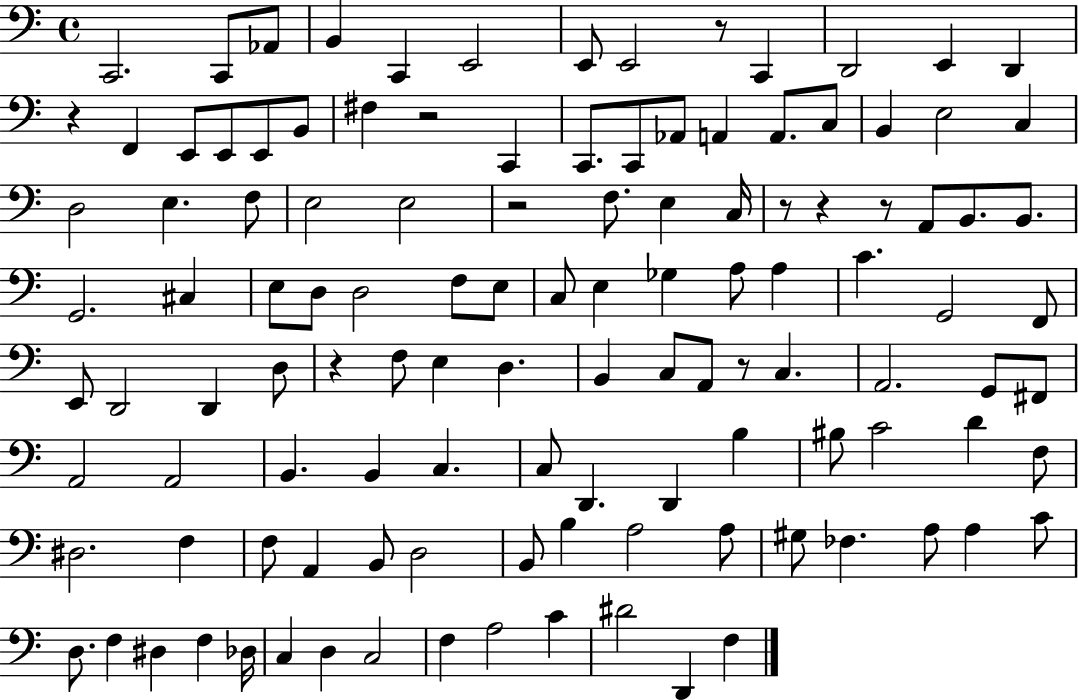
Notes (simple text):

C2/h. C2/e Ab2/e B2/q C2/q E2/h E2/e E2/h R/e C2/q D2/h E2/q D2/q R/q F2/q E2/e E2/e E2/e B2/e F#3/q R/h C2/q C2/e. C2/e Ab2/e A2/q A2/e. C3/e B2/q E3/h C3/q D3/h E3/q. F3/e E3/h E3/h R/h F3/e. E3/q C3/s R/e R/q R/e A2/e B2/e. B2/e. G2/h. C#3/q E3/e D3/e D3/h F3/e E3/e C3/e E3/q Gb3/q A3/e A3/q C4/q. G2/h F2/e E2/e D2/h D2/q D3/e R/q F3/e E3/q D3/q. B2/q C3/e A2/e R/e C3/q. A2/h. G2/e F#2/e A2/h A2/h B2/q. B2/q C3/q. C3/e D2/q. D2/q B3/q B#3/e C4/h D4/q F3/e D#3/h. F3/q F3/e A2/q B2/e D3/h B2/e B3/q A3/h A3/e G#3/e Fb3/q. A3/e A3/q C4/e D3/e. F3/q D#3/q F3/q Db3/s C3/q D3/q C3/h F3/q A3/h C4/q D#4/h D2/q F3/q